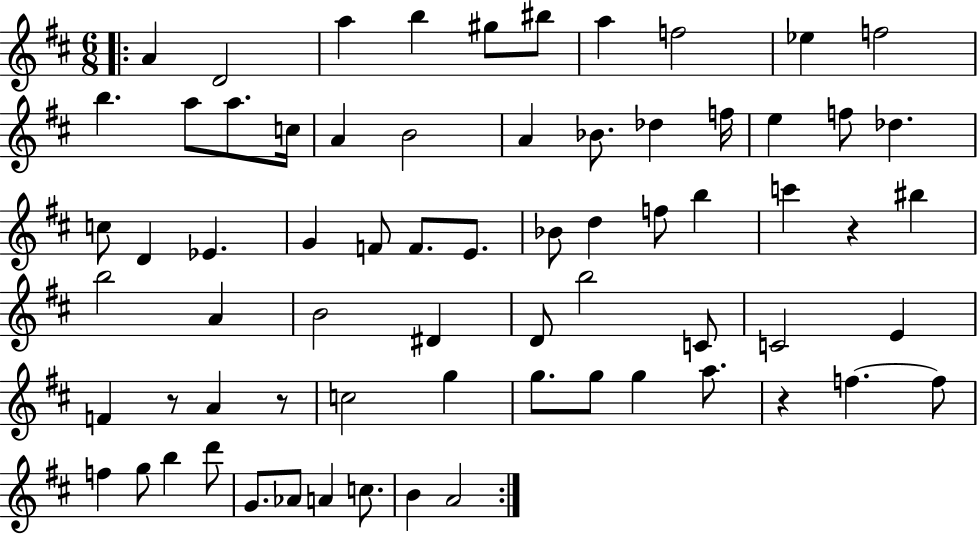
X:1
T:
M:6/8
L:1/8
K:D
|: A2 D4 | a2 b2 ^g ^b | a2 =f4 | _e2 =f4 |
b3 a a3/2 =c/2 | A2 B4 | A2 _B3/2 _d2 =f/2 | e2 =f _d3 |
=c D2 _E3 | G2 =F =F3/2 E3/2 | _B d2 =f =b2 | =c'2 z2 ^b2 |
b4 A2 | B4 ^D2 | D b4 =C | =C4 E2 |
=F2 z A2 z | =c4 g2 | g3/2 g g2 a3/2 | z2 =f3- =f |
=f2 g b2 d' | G3/2 _A =A2 =c3/2 | B2 A4 :|